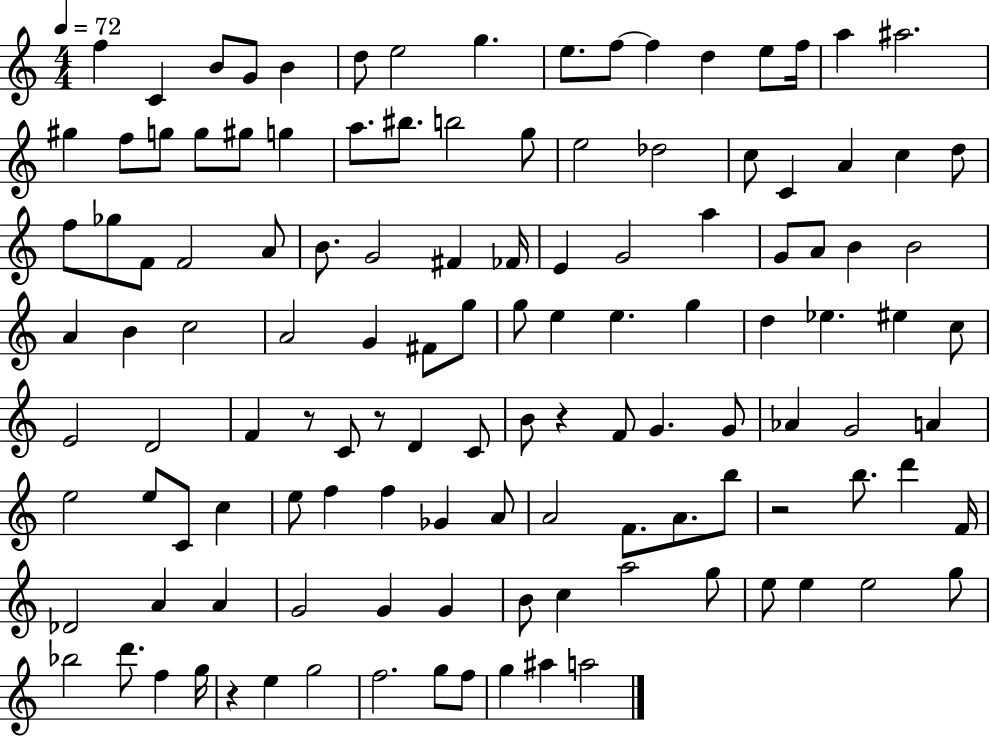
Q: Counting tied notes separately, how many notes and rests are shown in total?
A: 124